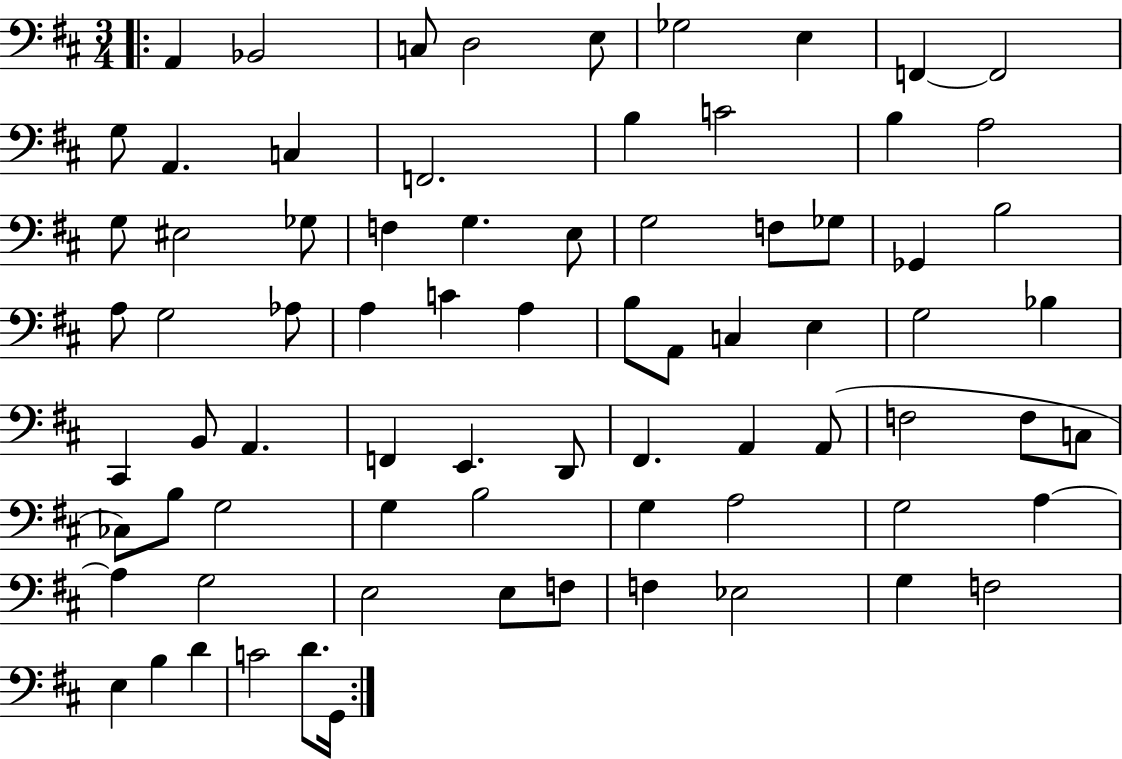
{
  \clef bass
  \numericTimeSignature
  \time 3/4
  \key d \major
  \repeat volta 2 { \bar ".|:" a,4 bes,2 | c8 d2 e8 | ges2 e4 | f,4~ f,2 | \break g8 a,4. c4 | f,2. | b4 c'2 | b4 a2 | \break g8 eis2 ges8 | f4 g4. e8 | g2 f8 ges8 | ges,4 b2 | \break a8 g2 aes8 | a4 c'4 a4 | b8 a,8 c4 e4 | g2 bes4 | \break cis,4 b,8 a,4. | f,4 e,4. d,8 | fis,4. a,4 a,8( | f2 f8 c8 | \break ces8) b8 g2 | g4 b2 | g4 a2 | g2 a4~ | \break a4 g2 | e2 e8 f8 | f4 ees2 | g4 f2 | \break e4 b4 d'4 | c'2 d'8. g,16 | }
}